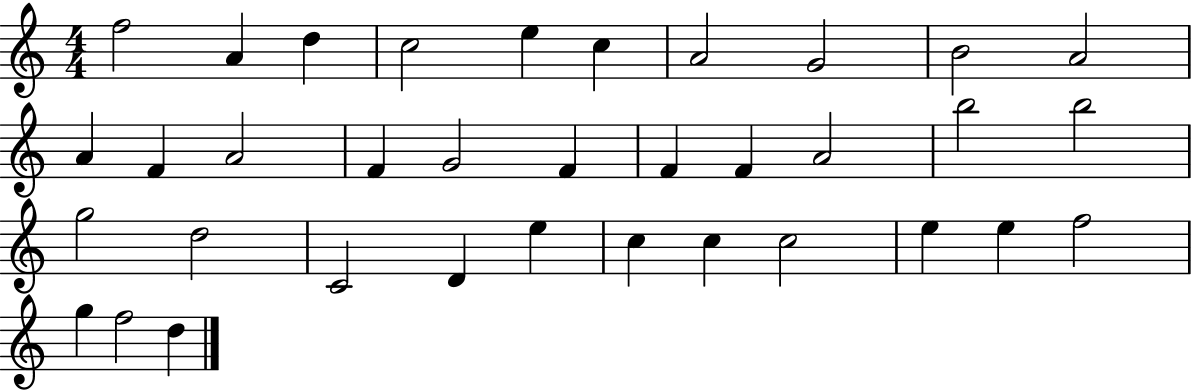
{
  \clef treble
  \numericTimeSignature
  \time 4/4
  \key c \major
  f''2 a'4 d''4 | c''2 e''4 c''4 | a'2 g'2 | b'2 a'2 | \break a'4 f'4 a'2 | f'4 g'2 f'4 | f'4 f'4 a'2 | b''2 b''2 | \break g''2 d''2 | c'2 d'4 e''4 | c''4 c''4 c''2 | e''4 e''4 f''2 | \break g''4 f''2 d''4 | \bar "|."
}